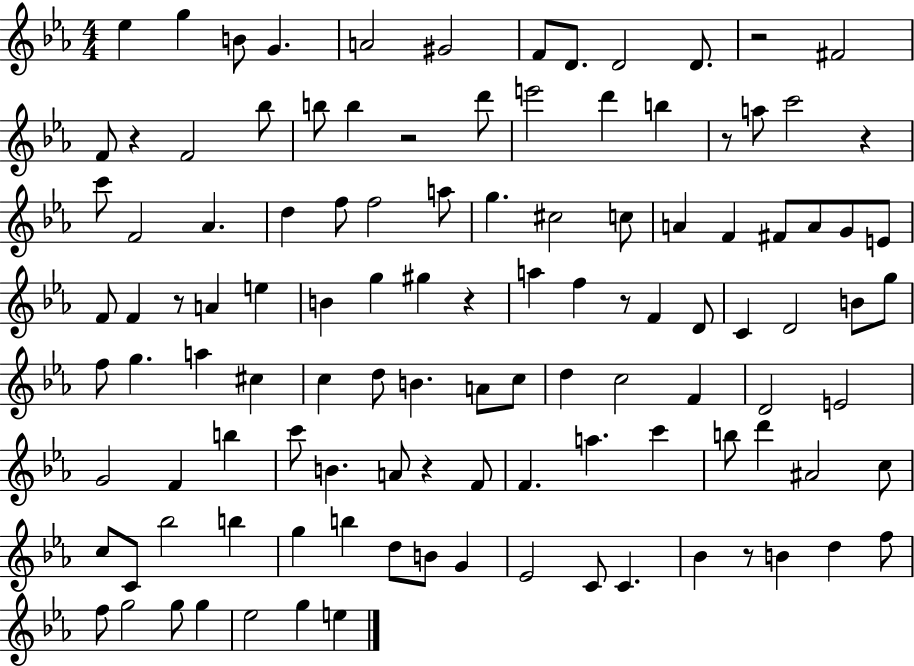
Eb5/q G5/q B4/e G4/q. A4/h G#4/h F4/e D4/e. D4/h D4/e. R/h F#4/h F4/e R/q F4/h Bb5/e B5/e B5/q R/h D6/e E6/h D6/q B5/q R/e A5/e C6/h R/q C6/e F4/h Ab4/q. D5/q F5/e F5/h A5/e G5/q. C#5/h C5/e A4/q F4/q F#4/e A4/e G4/e E4/e F4/e F4/q R/e A4/q E5/q B4/q G5/q G#5/q R/q A5/q F5/q R/e F4/q D4/e C4/q D4/h B4/e G5/e F5/e G5/q. A5/q C#5/q C5/q D5/e B4/q. A4/e C5/e D5/q C5/h F4/q D4/h E4/h G4/h F4/q B5/q C6/e B4/q. A4/e R/q F4/e F4/q. A5/q. C6/q B5/e D6/q A#4/h C5/e C5/e C4/e Bb5/h B5/q G5/q B5/q D5/e B4/e G4/q Eb4/h C4/e C4/q. Bb4/q R/e B4/q D5/q F5/e F5/e G5/h G5/e G5/q Eb5/h G5/q E5/q